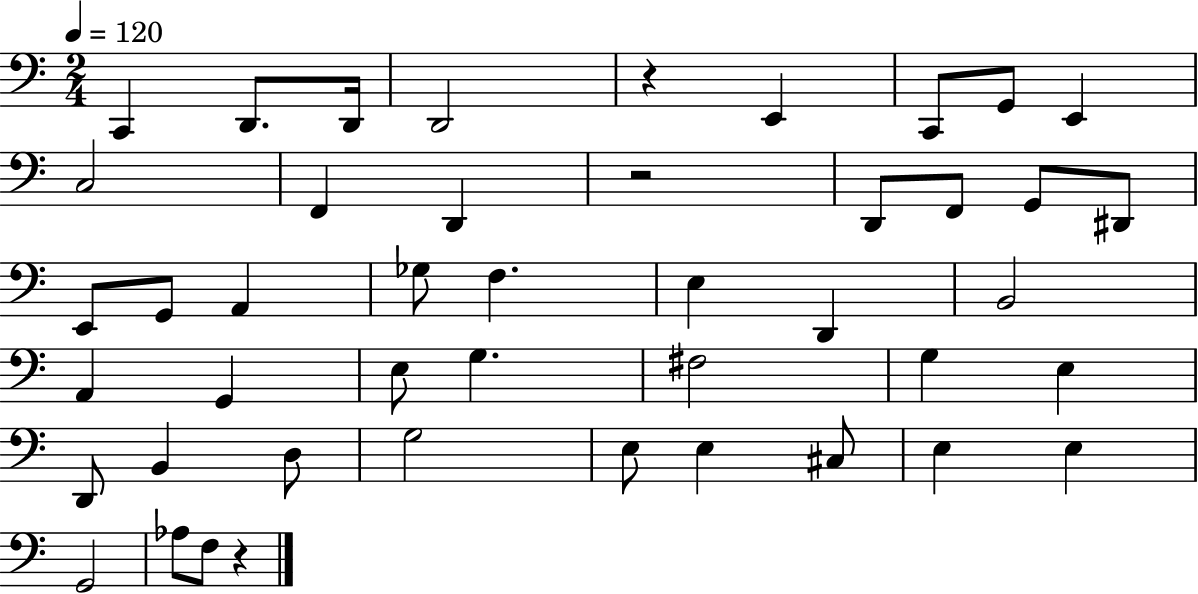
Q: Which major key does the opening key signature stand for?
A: C major